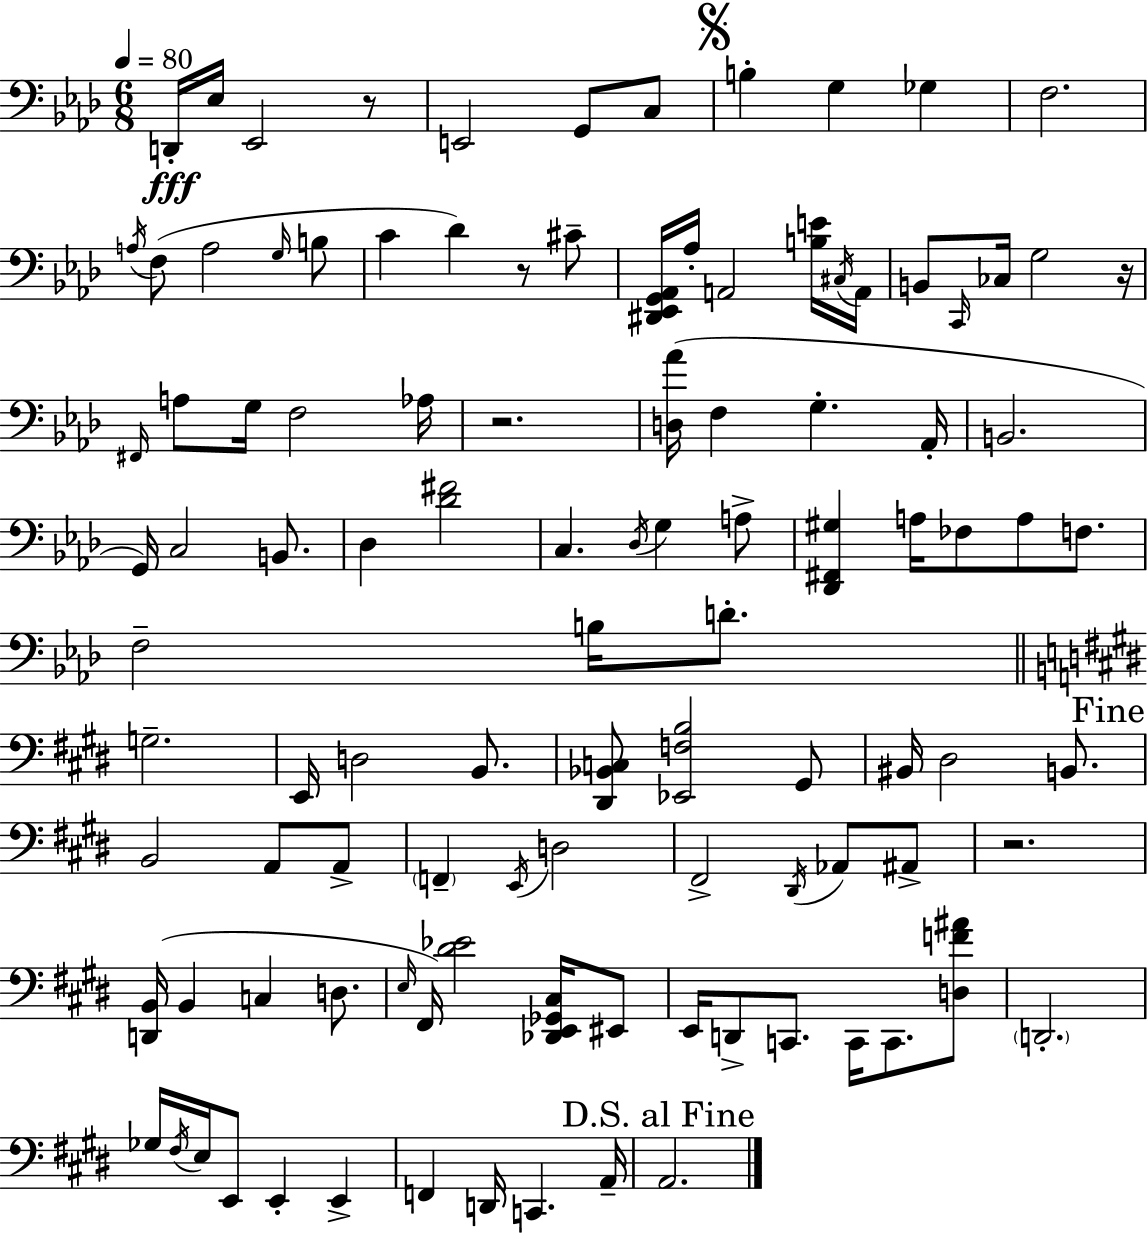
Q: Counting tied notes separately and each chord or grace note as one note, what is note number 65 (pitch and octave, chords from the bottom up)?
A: B2